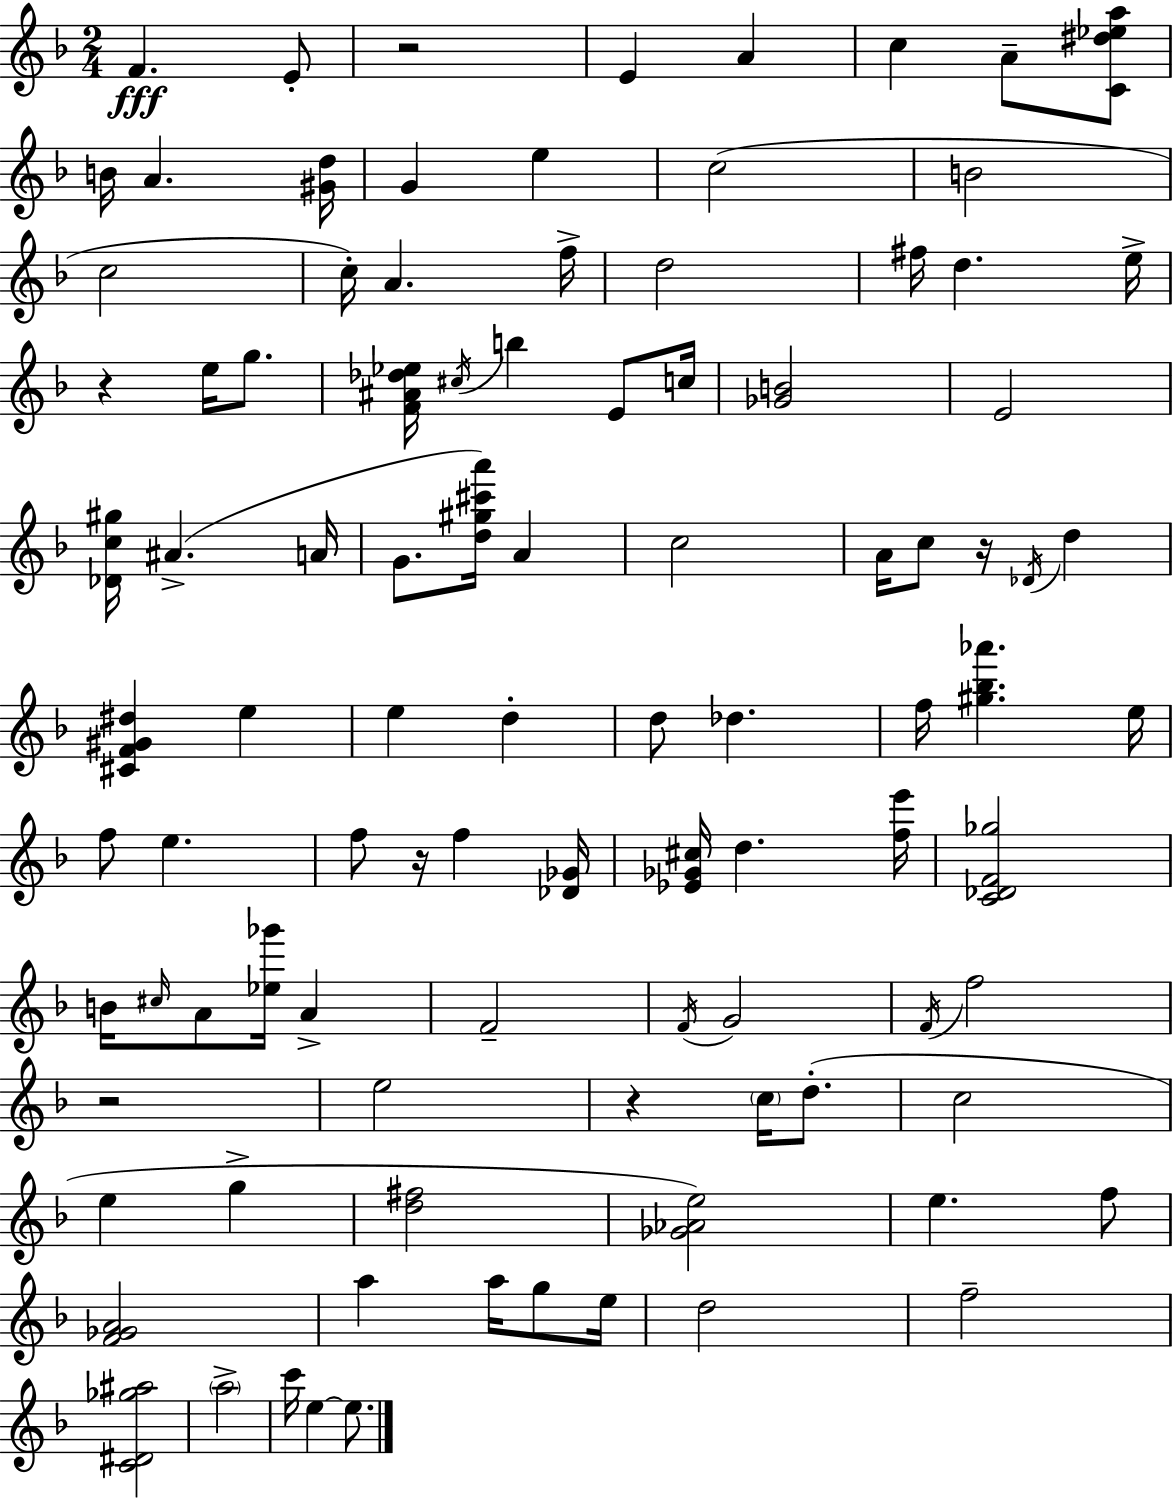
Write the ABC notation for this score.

X:1
T:
M:2/4
L:1/8
K:F
!fff!F3 .E | z4 | E2 A2 | c2 !tenuto!A [C^d_ea] |
=B/2 A3 [^Gd]/2 | G2 e2 | (c4 | =B4 |
c4 | .c/2) A3 !accent!f/2 | d4 | ^f/2 d3 !accent!e/2 |
z2 e/2 g3/2 | [F^A_d_e]/2 {/^c/2} =b2 =E =c/2 | [_G=B]4 | E4 |
[_Dc^g]/2 (!accent!^A3 =A/2 | G3/2 [d^g^c'a']/2) A2 | c4 | A/2 c z/2 {/_D/2} =d2 |
[^CF^G^d]2 e2 | e2 .d2 | d _d3 | f/2 [^gb_a']3 e/2 |
f e3 | f z/2 f2 [_D_G]/2 | [_E_G^c]/2 d3 [f=e']/2 | [C_DF_g]4 |
=B/2 {^c/2} A [_e_g']/2 !accent!A2 | !tenuto!F4 | {/F/2} G4 | {/F/2} f4 |
z4 | e4 | z2 c/2 (.d3/2 | c4 |
e2 !accent!g2 | [d^f]4 | [_G_Ae]4) | e3 f |
[F_GA]4 | a2 a/2 g e/2 | d4 | !tenuto!f4 |
[C^D_g^a]4 | !accent!a4 | c'/2 e2- e3/2 |]